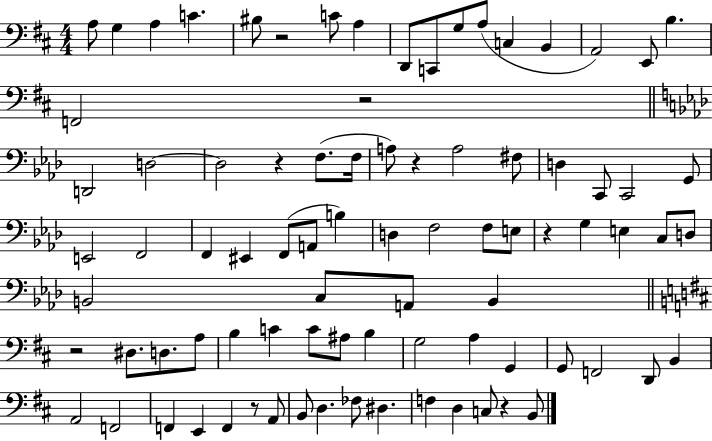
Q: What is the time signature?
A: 4/4